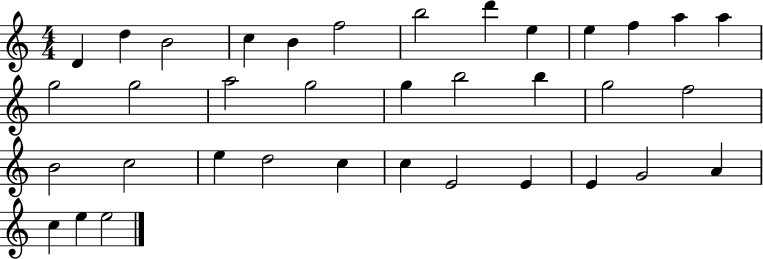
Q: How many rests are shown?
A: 0